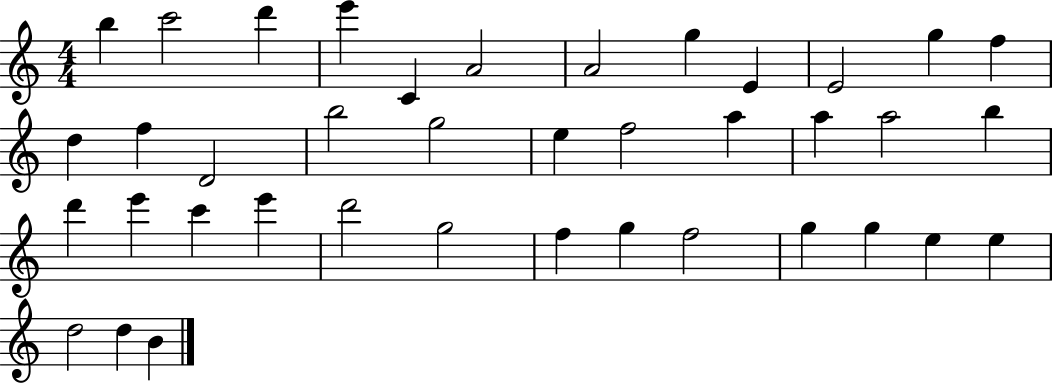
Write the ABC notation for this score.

X:1
T:
M:4/4
L:1/8
K:C
b2 c'4 d'2 | e'2 C2 A4 | A4 g2 E2 | E4 g2 f2 |
d2 f2 D4 | b4 g4 | e2 f4 a2 | a2 a4 b2 |
d'2 e'2 c'2 e'2 | d'4 g4 | f2 g2 f4 | g2 g2 e2 e2 |
d4 d2 B2 |]